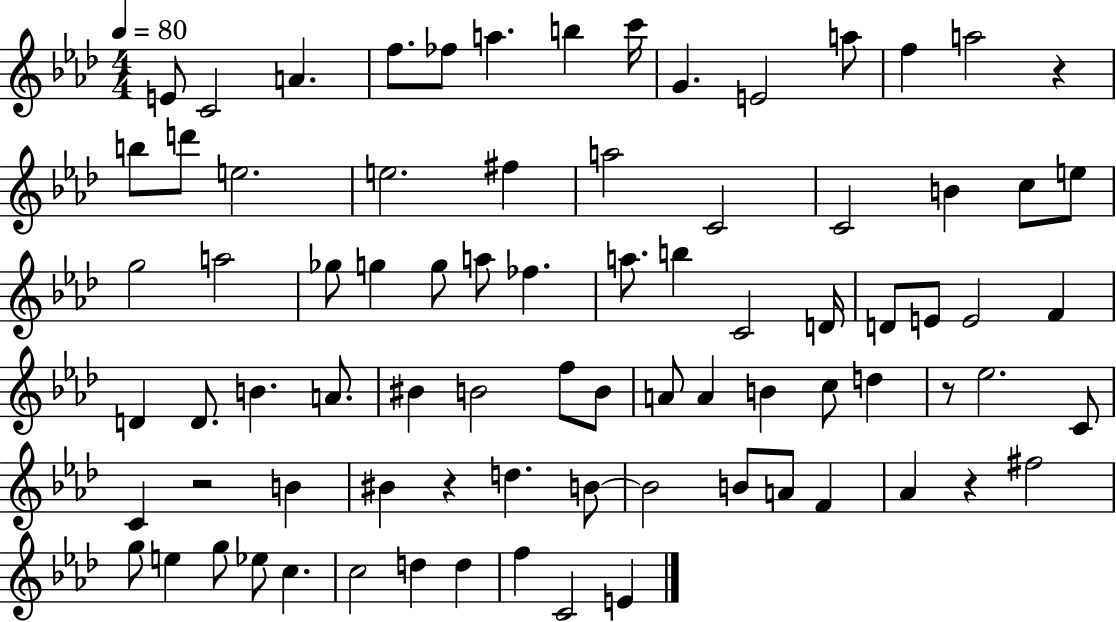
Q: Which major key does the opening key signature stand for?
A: Ab major